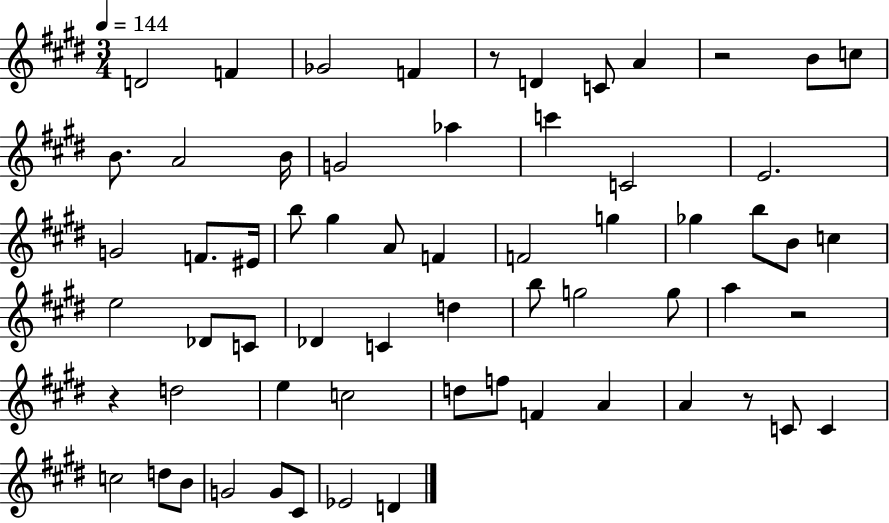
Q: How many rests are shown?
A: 5